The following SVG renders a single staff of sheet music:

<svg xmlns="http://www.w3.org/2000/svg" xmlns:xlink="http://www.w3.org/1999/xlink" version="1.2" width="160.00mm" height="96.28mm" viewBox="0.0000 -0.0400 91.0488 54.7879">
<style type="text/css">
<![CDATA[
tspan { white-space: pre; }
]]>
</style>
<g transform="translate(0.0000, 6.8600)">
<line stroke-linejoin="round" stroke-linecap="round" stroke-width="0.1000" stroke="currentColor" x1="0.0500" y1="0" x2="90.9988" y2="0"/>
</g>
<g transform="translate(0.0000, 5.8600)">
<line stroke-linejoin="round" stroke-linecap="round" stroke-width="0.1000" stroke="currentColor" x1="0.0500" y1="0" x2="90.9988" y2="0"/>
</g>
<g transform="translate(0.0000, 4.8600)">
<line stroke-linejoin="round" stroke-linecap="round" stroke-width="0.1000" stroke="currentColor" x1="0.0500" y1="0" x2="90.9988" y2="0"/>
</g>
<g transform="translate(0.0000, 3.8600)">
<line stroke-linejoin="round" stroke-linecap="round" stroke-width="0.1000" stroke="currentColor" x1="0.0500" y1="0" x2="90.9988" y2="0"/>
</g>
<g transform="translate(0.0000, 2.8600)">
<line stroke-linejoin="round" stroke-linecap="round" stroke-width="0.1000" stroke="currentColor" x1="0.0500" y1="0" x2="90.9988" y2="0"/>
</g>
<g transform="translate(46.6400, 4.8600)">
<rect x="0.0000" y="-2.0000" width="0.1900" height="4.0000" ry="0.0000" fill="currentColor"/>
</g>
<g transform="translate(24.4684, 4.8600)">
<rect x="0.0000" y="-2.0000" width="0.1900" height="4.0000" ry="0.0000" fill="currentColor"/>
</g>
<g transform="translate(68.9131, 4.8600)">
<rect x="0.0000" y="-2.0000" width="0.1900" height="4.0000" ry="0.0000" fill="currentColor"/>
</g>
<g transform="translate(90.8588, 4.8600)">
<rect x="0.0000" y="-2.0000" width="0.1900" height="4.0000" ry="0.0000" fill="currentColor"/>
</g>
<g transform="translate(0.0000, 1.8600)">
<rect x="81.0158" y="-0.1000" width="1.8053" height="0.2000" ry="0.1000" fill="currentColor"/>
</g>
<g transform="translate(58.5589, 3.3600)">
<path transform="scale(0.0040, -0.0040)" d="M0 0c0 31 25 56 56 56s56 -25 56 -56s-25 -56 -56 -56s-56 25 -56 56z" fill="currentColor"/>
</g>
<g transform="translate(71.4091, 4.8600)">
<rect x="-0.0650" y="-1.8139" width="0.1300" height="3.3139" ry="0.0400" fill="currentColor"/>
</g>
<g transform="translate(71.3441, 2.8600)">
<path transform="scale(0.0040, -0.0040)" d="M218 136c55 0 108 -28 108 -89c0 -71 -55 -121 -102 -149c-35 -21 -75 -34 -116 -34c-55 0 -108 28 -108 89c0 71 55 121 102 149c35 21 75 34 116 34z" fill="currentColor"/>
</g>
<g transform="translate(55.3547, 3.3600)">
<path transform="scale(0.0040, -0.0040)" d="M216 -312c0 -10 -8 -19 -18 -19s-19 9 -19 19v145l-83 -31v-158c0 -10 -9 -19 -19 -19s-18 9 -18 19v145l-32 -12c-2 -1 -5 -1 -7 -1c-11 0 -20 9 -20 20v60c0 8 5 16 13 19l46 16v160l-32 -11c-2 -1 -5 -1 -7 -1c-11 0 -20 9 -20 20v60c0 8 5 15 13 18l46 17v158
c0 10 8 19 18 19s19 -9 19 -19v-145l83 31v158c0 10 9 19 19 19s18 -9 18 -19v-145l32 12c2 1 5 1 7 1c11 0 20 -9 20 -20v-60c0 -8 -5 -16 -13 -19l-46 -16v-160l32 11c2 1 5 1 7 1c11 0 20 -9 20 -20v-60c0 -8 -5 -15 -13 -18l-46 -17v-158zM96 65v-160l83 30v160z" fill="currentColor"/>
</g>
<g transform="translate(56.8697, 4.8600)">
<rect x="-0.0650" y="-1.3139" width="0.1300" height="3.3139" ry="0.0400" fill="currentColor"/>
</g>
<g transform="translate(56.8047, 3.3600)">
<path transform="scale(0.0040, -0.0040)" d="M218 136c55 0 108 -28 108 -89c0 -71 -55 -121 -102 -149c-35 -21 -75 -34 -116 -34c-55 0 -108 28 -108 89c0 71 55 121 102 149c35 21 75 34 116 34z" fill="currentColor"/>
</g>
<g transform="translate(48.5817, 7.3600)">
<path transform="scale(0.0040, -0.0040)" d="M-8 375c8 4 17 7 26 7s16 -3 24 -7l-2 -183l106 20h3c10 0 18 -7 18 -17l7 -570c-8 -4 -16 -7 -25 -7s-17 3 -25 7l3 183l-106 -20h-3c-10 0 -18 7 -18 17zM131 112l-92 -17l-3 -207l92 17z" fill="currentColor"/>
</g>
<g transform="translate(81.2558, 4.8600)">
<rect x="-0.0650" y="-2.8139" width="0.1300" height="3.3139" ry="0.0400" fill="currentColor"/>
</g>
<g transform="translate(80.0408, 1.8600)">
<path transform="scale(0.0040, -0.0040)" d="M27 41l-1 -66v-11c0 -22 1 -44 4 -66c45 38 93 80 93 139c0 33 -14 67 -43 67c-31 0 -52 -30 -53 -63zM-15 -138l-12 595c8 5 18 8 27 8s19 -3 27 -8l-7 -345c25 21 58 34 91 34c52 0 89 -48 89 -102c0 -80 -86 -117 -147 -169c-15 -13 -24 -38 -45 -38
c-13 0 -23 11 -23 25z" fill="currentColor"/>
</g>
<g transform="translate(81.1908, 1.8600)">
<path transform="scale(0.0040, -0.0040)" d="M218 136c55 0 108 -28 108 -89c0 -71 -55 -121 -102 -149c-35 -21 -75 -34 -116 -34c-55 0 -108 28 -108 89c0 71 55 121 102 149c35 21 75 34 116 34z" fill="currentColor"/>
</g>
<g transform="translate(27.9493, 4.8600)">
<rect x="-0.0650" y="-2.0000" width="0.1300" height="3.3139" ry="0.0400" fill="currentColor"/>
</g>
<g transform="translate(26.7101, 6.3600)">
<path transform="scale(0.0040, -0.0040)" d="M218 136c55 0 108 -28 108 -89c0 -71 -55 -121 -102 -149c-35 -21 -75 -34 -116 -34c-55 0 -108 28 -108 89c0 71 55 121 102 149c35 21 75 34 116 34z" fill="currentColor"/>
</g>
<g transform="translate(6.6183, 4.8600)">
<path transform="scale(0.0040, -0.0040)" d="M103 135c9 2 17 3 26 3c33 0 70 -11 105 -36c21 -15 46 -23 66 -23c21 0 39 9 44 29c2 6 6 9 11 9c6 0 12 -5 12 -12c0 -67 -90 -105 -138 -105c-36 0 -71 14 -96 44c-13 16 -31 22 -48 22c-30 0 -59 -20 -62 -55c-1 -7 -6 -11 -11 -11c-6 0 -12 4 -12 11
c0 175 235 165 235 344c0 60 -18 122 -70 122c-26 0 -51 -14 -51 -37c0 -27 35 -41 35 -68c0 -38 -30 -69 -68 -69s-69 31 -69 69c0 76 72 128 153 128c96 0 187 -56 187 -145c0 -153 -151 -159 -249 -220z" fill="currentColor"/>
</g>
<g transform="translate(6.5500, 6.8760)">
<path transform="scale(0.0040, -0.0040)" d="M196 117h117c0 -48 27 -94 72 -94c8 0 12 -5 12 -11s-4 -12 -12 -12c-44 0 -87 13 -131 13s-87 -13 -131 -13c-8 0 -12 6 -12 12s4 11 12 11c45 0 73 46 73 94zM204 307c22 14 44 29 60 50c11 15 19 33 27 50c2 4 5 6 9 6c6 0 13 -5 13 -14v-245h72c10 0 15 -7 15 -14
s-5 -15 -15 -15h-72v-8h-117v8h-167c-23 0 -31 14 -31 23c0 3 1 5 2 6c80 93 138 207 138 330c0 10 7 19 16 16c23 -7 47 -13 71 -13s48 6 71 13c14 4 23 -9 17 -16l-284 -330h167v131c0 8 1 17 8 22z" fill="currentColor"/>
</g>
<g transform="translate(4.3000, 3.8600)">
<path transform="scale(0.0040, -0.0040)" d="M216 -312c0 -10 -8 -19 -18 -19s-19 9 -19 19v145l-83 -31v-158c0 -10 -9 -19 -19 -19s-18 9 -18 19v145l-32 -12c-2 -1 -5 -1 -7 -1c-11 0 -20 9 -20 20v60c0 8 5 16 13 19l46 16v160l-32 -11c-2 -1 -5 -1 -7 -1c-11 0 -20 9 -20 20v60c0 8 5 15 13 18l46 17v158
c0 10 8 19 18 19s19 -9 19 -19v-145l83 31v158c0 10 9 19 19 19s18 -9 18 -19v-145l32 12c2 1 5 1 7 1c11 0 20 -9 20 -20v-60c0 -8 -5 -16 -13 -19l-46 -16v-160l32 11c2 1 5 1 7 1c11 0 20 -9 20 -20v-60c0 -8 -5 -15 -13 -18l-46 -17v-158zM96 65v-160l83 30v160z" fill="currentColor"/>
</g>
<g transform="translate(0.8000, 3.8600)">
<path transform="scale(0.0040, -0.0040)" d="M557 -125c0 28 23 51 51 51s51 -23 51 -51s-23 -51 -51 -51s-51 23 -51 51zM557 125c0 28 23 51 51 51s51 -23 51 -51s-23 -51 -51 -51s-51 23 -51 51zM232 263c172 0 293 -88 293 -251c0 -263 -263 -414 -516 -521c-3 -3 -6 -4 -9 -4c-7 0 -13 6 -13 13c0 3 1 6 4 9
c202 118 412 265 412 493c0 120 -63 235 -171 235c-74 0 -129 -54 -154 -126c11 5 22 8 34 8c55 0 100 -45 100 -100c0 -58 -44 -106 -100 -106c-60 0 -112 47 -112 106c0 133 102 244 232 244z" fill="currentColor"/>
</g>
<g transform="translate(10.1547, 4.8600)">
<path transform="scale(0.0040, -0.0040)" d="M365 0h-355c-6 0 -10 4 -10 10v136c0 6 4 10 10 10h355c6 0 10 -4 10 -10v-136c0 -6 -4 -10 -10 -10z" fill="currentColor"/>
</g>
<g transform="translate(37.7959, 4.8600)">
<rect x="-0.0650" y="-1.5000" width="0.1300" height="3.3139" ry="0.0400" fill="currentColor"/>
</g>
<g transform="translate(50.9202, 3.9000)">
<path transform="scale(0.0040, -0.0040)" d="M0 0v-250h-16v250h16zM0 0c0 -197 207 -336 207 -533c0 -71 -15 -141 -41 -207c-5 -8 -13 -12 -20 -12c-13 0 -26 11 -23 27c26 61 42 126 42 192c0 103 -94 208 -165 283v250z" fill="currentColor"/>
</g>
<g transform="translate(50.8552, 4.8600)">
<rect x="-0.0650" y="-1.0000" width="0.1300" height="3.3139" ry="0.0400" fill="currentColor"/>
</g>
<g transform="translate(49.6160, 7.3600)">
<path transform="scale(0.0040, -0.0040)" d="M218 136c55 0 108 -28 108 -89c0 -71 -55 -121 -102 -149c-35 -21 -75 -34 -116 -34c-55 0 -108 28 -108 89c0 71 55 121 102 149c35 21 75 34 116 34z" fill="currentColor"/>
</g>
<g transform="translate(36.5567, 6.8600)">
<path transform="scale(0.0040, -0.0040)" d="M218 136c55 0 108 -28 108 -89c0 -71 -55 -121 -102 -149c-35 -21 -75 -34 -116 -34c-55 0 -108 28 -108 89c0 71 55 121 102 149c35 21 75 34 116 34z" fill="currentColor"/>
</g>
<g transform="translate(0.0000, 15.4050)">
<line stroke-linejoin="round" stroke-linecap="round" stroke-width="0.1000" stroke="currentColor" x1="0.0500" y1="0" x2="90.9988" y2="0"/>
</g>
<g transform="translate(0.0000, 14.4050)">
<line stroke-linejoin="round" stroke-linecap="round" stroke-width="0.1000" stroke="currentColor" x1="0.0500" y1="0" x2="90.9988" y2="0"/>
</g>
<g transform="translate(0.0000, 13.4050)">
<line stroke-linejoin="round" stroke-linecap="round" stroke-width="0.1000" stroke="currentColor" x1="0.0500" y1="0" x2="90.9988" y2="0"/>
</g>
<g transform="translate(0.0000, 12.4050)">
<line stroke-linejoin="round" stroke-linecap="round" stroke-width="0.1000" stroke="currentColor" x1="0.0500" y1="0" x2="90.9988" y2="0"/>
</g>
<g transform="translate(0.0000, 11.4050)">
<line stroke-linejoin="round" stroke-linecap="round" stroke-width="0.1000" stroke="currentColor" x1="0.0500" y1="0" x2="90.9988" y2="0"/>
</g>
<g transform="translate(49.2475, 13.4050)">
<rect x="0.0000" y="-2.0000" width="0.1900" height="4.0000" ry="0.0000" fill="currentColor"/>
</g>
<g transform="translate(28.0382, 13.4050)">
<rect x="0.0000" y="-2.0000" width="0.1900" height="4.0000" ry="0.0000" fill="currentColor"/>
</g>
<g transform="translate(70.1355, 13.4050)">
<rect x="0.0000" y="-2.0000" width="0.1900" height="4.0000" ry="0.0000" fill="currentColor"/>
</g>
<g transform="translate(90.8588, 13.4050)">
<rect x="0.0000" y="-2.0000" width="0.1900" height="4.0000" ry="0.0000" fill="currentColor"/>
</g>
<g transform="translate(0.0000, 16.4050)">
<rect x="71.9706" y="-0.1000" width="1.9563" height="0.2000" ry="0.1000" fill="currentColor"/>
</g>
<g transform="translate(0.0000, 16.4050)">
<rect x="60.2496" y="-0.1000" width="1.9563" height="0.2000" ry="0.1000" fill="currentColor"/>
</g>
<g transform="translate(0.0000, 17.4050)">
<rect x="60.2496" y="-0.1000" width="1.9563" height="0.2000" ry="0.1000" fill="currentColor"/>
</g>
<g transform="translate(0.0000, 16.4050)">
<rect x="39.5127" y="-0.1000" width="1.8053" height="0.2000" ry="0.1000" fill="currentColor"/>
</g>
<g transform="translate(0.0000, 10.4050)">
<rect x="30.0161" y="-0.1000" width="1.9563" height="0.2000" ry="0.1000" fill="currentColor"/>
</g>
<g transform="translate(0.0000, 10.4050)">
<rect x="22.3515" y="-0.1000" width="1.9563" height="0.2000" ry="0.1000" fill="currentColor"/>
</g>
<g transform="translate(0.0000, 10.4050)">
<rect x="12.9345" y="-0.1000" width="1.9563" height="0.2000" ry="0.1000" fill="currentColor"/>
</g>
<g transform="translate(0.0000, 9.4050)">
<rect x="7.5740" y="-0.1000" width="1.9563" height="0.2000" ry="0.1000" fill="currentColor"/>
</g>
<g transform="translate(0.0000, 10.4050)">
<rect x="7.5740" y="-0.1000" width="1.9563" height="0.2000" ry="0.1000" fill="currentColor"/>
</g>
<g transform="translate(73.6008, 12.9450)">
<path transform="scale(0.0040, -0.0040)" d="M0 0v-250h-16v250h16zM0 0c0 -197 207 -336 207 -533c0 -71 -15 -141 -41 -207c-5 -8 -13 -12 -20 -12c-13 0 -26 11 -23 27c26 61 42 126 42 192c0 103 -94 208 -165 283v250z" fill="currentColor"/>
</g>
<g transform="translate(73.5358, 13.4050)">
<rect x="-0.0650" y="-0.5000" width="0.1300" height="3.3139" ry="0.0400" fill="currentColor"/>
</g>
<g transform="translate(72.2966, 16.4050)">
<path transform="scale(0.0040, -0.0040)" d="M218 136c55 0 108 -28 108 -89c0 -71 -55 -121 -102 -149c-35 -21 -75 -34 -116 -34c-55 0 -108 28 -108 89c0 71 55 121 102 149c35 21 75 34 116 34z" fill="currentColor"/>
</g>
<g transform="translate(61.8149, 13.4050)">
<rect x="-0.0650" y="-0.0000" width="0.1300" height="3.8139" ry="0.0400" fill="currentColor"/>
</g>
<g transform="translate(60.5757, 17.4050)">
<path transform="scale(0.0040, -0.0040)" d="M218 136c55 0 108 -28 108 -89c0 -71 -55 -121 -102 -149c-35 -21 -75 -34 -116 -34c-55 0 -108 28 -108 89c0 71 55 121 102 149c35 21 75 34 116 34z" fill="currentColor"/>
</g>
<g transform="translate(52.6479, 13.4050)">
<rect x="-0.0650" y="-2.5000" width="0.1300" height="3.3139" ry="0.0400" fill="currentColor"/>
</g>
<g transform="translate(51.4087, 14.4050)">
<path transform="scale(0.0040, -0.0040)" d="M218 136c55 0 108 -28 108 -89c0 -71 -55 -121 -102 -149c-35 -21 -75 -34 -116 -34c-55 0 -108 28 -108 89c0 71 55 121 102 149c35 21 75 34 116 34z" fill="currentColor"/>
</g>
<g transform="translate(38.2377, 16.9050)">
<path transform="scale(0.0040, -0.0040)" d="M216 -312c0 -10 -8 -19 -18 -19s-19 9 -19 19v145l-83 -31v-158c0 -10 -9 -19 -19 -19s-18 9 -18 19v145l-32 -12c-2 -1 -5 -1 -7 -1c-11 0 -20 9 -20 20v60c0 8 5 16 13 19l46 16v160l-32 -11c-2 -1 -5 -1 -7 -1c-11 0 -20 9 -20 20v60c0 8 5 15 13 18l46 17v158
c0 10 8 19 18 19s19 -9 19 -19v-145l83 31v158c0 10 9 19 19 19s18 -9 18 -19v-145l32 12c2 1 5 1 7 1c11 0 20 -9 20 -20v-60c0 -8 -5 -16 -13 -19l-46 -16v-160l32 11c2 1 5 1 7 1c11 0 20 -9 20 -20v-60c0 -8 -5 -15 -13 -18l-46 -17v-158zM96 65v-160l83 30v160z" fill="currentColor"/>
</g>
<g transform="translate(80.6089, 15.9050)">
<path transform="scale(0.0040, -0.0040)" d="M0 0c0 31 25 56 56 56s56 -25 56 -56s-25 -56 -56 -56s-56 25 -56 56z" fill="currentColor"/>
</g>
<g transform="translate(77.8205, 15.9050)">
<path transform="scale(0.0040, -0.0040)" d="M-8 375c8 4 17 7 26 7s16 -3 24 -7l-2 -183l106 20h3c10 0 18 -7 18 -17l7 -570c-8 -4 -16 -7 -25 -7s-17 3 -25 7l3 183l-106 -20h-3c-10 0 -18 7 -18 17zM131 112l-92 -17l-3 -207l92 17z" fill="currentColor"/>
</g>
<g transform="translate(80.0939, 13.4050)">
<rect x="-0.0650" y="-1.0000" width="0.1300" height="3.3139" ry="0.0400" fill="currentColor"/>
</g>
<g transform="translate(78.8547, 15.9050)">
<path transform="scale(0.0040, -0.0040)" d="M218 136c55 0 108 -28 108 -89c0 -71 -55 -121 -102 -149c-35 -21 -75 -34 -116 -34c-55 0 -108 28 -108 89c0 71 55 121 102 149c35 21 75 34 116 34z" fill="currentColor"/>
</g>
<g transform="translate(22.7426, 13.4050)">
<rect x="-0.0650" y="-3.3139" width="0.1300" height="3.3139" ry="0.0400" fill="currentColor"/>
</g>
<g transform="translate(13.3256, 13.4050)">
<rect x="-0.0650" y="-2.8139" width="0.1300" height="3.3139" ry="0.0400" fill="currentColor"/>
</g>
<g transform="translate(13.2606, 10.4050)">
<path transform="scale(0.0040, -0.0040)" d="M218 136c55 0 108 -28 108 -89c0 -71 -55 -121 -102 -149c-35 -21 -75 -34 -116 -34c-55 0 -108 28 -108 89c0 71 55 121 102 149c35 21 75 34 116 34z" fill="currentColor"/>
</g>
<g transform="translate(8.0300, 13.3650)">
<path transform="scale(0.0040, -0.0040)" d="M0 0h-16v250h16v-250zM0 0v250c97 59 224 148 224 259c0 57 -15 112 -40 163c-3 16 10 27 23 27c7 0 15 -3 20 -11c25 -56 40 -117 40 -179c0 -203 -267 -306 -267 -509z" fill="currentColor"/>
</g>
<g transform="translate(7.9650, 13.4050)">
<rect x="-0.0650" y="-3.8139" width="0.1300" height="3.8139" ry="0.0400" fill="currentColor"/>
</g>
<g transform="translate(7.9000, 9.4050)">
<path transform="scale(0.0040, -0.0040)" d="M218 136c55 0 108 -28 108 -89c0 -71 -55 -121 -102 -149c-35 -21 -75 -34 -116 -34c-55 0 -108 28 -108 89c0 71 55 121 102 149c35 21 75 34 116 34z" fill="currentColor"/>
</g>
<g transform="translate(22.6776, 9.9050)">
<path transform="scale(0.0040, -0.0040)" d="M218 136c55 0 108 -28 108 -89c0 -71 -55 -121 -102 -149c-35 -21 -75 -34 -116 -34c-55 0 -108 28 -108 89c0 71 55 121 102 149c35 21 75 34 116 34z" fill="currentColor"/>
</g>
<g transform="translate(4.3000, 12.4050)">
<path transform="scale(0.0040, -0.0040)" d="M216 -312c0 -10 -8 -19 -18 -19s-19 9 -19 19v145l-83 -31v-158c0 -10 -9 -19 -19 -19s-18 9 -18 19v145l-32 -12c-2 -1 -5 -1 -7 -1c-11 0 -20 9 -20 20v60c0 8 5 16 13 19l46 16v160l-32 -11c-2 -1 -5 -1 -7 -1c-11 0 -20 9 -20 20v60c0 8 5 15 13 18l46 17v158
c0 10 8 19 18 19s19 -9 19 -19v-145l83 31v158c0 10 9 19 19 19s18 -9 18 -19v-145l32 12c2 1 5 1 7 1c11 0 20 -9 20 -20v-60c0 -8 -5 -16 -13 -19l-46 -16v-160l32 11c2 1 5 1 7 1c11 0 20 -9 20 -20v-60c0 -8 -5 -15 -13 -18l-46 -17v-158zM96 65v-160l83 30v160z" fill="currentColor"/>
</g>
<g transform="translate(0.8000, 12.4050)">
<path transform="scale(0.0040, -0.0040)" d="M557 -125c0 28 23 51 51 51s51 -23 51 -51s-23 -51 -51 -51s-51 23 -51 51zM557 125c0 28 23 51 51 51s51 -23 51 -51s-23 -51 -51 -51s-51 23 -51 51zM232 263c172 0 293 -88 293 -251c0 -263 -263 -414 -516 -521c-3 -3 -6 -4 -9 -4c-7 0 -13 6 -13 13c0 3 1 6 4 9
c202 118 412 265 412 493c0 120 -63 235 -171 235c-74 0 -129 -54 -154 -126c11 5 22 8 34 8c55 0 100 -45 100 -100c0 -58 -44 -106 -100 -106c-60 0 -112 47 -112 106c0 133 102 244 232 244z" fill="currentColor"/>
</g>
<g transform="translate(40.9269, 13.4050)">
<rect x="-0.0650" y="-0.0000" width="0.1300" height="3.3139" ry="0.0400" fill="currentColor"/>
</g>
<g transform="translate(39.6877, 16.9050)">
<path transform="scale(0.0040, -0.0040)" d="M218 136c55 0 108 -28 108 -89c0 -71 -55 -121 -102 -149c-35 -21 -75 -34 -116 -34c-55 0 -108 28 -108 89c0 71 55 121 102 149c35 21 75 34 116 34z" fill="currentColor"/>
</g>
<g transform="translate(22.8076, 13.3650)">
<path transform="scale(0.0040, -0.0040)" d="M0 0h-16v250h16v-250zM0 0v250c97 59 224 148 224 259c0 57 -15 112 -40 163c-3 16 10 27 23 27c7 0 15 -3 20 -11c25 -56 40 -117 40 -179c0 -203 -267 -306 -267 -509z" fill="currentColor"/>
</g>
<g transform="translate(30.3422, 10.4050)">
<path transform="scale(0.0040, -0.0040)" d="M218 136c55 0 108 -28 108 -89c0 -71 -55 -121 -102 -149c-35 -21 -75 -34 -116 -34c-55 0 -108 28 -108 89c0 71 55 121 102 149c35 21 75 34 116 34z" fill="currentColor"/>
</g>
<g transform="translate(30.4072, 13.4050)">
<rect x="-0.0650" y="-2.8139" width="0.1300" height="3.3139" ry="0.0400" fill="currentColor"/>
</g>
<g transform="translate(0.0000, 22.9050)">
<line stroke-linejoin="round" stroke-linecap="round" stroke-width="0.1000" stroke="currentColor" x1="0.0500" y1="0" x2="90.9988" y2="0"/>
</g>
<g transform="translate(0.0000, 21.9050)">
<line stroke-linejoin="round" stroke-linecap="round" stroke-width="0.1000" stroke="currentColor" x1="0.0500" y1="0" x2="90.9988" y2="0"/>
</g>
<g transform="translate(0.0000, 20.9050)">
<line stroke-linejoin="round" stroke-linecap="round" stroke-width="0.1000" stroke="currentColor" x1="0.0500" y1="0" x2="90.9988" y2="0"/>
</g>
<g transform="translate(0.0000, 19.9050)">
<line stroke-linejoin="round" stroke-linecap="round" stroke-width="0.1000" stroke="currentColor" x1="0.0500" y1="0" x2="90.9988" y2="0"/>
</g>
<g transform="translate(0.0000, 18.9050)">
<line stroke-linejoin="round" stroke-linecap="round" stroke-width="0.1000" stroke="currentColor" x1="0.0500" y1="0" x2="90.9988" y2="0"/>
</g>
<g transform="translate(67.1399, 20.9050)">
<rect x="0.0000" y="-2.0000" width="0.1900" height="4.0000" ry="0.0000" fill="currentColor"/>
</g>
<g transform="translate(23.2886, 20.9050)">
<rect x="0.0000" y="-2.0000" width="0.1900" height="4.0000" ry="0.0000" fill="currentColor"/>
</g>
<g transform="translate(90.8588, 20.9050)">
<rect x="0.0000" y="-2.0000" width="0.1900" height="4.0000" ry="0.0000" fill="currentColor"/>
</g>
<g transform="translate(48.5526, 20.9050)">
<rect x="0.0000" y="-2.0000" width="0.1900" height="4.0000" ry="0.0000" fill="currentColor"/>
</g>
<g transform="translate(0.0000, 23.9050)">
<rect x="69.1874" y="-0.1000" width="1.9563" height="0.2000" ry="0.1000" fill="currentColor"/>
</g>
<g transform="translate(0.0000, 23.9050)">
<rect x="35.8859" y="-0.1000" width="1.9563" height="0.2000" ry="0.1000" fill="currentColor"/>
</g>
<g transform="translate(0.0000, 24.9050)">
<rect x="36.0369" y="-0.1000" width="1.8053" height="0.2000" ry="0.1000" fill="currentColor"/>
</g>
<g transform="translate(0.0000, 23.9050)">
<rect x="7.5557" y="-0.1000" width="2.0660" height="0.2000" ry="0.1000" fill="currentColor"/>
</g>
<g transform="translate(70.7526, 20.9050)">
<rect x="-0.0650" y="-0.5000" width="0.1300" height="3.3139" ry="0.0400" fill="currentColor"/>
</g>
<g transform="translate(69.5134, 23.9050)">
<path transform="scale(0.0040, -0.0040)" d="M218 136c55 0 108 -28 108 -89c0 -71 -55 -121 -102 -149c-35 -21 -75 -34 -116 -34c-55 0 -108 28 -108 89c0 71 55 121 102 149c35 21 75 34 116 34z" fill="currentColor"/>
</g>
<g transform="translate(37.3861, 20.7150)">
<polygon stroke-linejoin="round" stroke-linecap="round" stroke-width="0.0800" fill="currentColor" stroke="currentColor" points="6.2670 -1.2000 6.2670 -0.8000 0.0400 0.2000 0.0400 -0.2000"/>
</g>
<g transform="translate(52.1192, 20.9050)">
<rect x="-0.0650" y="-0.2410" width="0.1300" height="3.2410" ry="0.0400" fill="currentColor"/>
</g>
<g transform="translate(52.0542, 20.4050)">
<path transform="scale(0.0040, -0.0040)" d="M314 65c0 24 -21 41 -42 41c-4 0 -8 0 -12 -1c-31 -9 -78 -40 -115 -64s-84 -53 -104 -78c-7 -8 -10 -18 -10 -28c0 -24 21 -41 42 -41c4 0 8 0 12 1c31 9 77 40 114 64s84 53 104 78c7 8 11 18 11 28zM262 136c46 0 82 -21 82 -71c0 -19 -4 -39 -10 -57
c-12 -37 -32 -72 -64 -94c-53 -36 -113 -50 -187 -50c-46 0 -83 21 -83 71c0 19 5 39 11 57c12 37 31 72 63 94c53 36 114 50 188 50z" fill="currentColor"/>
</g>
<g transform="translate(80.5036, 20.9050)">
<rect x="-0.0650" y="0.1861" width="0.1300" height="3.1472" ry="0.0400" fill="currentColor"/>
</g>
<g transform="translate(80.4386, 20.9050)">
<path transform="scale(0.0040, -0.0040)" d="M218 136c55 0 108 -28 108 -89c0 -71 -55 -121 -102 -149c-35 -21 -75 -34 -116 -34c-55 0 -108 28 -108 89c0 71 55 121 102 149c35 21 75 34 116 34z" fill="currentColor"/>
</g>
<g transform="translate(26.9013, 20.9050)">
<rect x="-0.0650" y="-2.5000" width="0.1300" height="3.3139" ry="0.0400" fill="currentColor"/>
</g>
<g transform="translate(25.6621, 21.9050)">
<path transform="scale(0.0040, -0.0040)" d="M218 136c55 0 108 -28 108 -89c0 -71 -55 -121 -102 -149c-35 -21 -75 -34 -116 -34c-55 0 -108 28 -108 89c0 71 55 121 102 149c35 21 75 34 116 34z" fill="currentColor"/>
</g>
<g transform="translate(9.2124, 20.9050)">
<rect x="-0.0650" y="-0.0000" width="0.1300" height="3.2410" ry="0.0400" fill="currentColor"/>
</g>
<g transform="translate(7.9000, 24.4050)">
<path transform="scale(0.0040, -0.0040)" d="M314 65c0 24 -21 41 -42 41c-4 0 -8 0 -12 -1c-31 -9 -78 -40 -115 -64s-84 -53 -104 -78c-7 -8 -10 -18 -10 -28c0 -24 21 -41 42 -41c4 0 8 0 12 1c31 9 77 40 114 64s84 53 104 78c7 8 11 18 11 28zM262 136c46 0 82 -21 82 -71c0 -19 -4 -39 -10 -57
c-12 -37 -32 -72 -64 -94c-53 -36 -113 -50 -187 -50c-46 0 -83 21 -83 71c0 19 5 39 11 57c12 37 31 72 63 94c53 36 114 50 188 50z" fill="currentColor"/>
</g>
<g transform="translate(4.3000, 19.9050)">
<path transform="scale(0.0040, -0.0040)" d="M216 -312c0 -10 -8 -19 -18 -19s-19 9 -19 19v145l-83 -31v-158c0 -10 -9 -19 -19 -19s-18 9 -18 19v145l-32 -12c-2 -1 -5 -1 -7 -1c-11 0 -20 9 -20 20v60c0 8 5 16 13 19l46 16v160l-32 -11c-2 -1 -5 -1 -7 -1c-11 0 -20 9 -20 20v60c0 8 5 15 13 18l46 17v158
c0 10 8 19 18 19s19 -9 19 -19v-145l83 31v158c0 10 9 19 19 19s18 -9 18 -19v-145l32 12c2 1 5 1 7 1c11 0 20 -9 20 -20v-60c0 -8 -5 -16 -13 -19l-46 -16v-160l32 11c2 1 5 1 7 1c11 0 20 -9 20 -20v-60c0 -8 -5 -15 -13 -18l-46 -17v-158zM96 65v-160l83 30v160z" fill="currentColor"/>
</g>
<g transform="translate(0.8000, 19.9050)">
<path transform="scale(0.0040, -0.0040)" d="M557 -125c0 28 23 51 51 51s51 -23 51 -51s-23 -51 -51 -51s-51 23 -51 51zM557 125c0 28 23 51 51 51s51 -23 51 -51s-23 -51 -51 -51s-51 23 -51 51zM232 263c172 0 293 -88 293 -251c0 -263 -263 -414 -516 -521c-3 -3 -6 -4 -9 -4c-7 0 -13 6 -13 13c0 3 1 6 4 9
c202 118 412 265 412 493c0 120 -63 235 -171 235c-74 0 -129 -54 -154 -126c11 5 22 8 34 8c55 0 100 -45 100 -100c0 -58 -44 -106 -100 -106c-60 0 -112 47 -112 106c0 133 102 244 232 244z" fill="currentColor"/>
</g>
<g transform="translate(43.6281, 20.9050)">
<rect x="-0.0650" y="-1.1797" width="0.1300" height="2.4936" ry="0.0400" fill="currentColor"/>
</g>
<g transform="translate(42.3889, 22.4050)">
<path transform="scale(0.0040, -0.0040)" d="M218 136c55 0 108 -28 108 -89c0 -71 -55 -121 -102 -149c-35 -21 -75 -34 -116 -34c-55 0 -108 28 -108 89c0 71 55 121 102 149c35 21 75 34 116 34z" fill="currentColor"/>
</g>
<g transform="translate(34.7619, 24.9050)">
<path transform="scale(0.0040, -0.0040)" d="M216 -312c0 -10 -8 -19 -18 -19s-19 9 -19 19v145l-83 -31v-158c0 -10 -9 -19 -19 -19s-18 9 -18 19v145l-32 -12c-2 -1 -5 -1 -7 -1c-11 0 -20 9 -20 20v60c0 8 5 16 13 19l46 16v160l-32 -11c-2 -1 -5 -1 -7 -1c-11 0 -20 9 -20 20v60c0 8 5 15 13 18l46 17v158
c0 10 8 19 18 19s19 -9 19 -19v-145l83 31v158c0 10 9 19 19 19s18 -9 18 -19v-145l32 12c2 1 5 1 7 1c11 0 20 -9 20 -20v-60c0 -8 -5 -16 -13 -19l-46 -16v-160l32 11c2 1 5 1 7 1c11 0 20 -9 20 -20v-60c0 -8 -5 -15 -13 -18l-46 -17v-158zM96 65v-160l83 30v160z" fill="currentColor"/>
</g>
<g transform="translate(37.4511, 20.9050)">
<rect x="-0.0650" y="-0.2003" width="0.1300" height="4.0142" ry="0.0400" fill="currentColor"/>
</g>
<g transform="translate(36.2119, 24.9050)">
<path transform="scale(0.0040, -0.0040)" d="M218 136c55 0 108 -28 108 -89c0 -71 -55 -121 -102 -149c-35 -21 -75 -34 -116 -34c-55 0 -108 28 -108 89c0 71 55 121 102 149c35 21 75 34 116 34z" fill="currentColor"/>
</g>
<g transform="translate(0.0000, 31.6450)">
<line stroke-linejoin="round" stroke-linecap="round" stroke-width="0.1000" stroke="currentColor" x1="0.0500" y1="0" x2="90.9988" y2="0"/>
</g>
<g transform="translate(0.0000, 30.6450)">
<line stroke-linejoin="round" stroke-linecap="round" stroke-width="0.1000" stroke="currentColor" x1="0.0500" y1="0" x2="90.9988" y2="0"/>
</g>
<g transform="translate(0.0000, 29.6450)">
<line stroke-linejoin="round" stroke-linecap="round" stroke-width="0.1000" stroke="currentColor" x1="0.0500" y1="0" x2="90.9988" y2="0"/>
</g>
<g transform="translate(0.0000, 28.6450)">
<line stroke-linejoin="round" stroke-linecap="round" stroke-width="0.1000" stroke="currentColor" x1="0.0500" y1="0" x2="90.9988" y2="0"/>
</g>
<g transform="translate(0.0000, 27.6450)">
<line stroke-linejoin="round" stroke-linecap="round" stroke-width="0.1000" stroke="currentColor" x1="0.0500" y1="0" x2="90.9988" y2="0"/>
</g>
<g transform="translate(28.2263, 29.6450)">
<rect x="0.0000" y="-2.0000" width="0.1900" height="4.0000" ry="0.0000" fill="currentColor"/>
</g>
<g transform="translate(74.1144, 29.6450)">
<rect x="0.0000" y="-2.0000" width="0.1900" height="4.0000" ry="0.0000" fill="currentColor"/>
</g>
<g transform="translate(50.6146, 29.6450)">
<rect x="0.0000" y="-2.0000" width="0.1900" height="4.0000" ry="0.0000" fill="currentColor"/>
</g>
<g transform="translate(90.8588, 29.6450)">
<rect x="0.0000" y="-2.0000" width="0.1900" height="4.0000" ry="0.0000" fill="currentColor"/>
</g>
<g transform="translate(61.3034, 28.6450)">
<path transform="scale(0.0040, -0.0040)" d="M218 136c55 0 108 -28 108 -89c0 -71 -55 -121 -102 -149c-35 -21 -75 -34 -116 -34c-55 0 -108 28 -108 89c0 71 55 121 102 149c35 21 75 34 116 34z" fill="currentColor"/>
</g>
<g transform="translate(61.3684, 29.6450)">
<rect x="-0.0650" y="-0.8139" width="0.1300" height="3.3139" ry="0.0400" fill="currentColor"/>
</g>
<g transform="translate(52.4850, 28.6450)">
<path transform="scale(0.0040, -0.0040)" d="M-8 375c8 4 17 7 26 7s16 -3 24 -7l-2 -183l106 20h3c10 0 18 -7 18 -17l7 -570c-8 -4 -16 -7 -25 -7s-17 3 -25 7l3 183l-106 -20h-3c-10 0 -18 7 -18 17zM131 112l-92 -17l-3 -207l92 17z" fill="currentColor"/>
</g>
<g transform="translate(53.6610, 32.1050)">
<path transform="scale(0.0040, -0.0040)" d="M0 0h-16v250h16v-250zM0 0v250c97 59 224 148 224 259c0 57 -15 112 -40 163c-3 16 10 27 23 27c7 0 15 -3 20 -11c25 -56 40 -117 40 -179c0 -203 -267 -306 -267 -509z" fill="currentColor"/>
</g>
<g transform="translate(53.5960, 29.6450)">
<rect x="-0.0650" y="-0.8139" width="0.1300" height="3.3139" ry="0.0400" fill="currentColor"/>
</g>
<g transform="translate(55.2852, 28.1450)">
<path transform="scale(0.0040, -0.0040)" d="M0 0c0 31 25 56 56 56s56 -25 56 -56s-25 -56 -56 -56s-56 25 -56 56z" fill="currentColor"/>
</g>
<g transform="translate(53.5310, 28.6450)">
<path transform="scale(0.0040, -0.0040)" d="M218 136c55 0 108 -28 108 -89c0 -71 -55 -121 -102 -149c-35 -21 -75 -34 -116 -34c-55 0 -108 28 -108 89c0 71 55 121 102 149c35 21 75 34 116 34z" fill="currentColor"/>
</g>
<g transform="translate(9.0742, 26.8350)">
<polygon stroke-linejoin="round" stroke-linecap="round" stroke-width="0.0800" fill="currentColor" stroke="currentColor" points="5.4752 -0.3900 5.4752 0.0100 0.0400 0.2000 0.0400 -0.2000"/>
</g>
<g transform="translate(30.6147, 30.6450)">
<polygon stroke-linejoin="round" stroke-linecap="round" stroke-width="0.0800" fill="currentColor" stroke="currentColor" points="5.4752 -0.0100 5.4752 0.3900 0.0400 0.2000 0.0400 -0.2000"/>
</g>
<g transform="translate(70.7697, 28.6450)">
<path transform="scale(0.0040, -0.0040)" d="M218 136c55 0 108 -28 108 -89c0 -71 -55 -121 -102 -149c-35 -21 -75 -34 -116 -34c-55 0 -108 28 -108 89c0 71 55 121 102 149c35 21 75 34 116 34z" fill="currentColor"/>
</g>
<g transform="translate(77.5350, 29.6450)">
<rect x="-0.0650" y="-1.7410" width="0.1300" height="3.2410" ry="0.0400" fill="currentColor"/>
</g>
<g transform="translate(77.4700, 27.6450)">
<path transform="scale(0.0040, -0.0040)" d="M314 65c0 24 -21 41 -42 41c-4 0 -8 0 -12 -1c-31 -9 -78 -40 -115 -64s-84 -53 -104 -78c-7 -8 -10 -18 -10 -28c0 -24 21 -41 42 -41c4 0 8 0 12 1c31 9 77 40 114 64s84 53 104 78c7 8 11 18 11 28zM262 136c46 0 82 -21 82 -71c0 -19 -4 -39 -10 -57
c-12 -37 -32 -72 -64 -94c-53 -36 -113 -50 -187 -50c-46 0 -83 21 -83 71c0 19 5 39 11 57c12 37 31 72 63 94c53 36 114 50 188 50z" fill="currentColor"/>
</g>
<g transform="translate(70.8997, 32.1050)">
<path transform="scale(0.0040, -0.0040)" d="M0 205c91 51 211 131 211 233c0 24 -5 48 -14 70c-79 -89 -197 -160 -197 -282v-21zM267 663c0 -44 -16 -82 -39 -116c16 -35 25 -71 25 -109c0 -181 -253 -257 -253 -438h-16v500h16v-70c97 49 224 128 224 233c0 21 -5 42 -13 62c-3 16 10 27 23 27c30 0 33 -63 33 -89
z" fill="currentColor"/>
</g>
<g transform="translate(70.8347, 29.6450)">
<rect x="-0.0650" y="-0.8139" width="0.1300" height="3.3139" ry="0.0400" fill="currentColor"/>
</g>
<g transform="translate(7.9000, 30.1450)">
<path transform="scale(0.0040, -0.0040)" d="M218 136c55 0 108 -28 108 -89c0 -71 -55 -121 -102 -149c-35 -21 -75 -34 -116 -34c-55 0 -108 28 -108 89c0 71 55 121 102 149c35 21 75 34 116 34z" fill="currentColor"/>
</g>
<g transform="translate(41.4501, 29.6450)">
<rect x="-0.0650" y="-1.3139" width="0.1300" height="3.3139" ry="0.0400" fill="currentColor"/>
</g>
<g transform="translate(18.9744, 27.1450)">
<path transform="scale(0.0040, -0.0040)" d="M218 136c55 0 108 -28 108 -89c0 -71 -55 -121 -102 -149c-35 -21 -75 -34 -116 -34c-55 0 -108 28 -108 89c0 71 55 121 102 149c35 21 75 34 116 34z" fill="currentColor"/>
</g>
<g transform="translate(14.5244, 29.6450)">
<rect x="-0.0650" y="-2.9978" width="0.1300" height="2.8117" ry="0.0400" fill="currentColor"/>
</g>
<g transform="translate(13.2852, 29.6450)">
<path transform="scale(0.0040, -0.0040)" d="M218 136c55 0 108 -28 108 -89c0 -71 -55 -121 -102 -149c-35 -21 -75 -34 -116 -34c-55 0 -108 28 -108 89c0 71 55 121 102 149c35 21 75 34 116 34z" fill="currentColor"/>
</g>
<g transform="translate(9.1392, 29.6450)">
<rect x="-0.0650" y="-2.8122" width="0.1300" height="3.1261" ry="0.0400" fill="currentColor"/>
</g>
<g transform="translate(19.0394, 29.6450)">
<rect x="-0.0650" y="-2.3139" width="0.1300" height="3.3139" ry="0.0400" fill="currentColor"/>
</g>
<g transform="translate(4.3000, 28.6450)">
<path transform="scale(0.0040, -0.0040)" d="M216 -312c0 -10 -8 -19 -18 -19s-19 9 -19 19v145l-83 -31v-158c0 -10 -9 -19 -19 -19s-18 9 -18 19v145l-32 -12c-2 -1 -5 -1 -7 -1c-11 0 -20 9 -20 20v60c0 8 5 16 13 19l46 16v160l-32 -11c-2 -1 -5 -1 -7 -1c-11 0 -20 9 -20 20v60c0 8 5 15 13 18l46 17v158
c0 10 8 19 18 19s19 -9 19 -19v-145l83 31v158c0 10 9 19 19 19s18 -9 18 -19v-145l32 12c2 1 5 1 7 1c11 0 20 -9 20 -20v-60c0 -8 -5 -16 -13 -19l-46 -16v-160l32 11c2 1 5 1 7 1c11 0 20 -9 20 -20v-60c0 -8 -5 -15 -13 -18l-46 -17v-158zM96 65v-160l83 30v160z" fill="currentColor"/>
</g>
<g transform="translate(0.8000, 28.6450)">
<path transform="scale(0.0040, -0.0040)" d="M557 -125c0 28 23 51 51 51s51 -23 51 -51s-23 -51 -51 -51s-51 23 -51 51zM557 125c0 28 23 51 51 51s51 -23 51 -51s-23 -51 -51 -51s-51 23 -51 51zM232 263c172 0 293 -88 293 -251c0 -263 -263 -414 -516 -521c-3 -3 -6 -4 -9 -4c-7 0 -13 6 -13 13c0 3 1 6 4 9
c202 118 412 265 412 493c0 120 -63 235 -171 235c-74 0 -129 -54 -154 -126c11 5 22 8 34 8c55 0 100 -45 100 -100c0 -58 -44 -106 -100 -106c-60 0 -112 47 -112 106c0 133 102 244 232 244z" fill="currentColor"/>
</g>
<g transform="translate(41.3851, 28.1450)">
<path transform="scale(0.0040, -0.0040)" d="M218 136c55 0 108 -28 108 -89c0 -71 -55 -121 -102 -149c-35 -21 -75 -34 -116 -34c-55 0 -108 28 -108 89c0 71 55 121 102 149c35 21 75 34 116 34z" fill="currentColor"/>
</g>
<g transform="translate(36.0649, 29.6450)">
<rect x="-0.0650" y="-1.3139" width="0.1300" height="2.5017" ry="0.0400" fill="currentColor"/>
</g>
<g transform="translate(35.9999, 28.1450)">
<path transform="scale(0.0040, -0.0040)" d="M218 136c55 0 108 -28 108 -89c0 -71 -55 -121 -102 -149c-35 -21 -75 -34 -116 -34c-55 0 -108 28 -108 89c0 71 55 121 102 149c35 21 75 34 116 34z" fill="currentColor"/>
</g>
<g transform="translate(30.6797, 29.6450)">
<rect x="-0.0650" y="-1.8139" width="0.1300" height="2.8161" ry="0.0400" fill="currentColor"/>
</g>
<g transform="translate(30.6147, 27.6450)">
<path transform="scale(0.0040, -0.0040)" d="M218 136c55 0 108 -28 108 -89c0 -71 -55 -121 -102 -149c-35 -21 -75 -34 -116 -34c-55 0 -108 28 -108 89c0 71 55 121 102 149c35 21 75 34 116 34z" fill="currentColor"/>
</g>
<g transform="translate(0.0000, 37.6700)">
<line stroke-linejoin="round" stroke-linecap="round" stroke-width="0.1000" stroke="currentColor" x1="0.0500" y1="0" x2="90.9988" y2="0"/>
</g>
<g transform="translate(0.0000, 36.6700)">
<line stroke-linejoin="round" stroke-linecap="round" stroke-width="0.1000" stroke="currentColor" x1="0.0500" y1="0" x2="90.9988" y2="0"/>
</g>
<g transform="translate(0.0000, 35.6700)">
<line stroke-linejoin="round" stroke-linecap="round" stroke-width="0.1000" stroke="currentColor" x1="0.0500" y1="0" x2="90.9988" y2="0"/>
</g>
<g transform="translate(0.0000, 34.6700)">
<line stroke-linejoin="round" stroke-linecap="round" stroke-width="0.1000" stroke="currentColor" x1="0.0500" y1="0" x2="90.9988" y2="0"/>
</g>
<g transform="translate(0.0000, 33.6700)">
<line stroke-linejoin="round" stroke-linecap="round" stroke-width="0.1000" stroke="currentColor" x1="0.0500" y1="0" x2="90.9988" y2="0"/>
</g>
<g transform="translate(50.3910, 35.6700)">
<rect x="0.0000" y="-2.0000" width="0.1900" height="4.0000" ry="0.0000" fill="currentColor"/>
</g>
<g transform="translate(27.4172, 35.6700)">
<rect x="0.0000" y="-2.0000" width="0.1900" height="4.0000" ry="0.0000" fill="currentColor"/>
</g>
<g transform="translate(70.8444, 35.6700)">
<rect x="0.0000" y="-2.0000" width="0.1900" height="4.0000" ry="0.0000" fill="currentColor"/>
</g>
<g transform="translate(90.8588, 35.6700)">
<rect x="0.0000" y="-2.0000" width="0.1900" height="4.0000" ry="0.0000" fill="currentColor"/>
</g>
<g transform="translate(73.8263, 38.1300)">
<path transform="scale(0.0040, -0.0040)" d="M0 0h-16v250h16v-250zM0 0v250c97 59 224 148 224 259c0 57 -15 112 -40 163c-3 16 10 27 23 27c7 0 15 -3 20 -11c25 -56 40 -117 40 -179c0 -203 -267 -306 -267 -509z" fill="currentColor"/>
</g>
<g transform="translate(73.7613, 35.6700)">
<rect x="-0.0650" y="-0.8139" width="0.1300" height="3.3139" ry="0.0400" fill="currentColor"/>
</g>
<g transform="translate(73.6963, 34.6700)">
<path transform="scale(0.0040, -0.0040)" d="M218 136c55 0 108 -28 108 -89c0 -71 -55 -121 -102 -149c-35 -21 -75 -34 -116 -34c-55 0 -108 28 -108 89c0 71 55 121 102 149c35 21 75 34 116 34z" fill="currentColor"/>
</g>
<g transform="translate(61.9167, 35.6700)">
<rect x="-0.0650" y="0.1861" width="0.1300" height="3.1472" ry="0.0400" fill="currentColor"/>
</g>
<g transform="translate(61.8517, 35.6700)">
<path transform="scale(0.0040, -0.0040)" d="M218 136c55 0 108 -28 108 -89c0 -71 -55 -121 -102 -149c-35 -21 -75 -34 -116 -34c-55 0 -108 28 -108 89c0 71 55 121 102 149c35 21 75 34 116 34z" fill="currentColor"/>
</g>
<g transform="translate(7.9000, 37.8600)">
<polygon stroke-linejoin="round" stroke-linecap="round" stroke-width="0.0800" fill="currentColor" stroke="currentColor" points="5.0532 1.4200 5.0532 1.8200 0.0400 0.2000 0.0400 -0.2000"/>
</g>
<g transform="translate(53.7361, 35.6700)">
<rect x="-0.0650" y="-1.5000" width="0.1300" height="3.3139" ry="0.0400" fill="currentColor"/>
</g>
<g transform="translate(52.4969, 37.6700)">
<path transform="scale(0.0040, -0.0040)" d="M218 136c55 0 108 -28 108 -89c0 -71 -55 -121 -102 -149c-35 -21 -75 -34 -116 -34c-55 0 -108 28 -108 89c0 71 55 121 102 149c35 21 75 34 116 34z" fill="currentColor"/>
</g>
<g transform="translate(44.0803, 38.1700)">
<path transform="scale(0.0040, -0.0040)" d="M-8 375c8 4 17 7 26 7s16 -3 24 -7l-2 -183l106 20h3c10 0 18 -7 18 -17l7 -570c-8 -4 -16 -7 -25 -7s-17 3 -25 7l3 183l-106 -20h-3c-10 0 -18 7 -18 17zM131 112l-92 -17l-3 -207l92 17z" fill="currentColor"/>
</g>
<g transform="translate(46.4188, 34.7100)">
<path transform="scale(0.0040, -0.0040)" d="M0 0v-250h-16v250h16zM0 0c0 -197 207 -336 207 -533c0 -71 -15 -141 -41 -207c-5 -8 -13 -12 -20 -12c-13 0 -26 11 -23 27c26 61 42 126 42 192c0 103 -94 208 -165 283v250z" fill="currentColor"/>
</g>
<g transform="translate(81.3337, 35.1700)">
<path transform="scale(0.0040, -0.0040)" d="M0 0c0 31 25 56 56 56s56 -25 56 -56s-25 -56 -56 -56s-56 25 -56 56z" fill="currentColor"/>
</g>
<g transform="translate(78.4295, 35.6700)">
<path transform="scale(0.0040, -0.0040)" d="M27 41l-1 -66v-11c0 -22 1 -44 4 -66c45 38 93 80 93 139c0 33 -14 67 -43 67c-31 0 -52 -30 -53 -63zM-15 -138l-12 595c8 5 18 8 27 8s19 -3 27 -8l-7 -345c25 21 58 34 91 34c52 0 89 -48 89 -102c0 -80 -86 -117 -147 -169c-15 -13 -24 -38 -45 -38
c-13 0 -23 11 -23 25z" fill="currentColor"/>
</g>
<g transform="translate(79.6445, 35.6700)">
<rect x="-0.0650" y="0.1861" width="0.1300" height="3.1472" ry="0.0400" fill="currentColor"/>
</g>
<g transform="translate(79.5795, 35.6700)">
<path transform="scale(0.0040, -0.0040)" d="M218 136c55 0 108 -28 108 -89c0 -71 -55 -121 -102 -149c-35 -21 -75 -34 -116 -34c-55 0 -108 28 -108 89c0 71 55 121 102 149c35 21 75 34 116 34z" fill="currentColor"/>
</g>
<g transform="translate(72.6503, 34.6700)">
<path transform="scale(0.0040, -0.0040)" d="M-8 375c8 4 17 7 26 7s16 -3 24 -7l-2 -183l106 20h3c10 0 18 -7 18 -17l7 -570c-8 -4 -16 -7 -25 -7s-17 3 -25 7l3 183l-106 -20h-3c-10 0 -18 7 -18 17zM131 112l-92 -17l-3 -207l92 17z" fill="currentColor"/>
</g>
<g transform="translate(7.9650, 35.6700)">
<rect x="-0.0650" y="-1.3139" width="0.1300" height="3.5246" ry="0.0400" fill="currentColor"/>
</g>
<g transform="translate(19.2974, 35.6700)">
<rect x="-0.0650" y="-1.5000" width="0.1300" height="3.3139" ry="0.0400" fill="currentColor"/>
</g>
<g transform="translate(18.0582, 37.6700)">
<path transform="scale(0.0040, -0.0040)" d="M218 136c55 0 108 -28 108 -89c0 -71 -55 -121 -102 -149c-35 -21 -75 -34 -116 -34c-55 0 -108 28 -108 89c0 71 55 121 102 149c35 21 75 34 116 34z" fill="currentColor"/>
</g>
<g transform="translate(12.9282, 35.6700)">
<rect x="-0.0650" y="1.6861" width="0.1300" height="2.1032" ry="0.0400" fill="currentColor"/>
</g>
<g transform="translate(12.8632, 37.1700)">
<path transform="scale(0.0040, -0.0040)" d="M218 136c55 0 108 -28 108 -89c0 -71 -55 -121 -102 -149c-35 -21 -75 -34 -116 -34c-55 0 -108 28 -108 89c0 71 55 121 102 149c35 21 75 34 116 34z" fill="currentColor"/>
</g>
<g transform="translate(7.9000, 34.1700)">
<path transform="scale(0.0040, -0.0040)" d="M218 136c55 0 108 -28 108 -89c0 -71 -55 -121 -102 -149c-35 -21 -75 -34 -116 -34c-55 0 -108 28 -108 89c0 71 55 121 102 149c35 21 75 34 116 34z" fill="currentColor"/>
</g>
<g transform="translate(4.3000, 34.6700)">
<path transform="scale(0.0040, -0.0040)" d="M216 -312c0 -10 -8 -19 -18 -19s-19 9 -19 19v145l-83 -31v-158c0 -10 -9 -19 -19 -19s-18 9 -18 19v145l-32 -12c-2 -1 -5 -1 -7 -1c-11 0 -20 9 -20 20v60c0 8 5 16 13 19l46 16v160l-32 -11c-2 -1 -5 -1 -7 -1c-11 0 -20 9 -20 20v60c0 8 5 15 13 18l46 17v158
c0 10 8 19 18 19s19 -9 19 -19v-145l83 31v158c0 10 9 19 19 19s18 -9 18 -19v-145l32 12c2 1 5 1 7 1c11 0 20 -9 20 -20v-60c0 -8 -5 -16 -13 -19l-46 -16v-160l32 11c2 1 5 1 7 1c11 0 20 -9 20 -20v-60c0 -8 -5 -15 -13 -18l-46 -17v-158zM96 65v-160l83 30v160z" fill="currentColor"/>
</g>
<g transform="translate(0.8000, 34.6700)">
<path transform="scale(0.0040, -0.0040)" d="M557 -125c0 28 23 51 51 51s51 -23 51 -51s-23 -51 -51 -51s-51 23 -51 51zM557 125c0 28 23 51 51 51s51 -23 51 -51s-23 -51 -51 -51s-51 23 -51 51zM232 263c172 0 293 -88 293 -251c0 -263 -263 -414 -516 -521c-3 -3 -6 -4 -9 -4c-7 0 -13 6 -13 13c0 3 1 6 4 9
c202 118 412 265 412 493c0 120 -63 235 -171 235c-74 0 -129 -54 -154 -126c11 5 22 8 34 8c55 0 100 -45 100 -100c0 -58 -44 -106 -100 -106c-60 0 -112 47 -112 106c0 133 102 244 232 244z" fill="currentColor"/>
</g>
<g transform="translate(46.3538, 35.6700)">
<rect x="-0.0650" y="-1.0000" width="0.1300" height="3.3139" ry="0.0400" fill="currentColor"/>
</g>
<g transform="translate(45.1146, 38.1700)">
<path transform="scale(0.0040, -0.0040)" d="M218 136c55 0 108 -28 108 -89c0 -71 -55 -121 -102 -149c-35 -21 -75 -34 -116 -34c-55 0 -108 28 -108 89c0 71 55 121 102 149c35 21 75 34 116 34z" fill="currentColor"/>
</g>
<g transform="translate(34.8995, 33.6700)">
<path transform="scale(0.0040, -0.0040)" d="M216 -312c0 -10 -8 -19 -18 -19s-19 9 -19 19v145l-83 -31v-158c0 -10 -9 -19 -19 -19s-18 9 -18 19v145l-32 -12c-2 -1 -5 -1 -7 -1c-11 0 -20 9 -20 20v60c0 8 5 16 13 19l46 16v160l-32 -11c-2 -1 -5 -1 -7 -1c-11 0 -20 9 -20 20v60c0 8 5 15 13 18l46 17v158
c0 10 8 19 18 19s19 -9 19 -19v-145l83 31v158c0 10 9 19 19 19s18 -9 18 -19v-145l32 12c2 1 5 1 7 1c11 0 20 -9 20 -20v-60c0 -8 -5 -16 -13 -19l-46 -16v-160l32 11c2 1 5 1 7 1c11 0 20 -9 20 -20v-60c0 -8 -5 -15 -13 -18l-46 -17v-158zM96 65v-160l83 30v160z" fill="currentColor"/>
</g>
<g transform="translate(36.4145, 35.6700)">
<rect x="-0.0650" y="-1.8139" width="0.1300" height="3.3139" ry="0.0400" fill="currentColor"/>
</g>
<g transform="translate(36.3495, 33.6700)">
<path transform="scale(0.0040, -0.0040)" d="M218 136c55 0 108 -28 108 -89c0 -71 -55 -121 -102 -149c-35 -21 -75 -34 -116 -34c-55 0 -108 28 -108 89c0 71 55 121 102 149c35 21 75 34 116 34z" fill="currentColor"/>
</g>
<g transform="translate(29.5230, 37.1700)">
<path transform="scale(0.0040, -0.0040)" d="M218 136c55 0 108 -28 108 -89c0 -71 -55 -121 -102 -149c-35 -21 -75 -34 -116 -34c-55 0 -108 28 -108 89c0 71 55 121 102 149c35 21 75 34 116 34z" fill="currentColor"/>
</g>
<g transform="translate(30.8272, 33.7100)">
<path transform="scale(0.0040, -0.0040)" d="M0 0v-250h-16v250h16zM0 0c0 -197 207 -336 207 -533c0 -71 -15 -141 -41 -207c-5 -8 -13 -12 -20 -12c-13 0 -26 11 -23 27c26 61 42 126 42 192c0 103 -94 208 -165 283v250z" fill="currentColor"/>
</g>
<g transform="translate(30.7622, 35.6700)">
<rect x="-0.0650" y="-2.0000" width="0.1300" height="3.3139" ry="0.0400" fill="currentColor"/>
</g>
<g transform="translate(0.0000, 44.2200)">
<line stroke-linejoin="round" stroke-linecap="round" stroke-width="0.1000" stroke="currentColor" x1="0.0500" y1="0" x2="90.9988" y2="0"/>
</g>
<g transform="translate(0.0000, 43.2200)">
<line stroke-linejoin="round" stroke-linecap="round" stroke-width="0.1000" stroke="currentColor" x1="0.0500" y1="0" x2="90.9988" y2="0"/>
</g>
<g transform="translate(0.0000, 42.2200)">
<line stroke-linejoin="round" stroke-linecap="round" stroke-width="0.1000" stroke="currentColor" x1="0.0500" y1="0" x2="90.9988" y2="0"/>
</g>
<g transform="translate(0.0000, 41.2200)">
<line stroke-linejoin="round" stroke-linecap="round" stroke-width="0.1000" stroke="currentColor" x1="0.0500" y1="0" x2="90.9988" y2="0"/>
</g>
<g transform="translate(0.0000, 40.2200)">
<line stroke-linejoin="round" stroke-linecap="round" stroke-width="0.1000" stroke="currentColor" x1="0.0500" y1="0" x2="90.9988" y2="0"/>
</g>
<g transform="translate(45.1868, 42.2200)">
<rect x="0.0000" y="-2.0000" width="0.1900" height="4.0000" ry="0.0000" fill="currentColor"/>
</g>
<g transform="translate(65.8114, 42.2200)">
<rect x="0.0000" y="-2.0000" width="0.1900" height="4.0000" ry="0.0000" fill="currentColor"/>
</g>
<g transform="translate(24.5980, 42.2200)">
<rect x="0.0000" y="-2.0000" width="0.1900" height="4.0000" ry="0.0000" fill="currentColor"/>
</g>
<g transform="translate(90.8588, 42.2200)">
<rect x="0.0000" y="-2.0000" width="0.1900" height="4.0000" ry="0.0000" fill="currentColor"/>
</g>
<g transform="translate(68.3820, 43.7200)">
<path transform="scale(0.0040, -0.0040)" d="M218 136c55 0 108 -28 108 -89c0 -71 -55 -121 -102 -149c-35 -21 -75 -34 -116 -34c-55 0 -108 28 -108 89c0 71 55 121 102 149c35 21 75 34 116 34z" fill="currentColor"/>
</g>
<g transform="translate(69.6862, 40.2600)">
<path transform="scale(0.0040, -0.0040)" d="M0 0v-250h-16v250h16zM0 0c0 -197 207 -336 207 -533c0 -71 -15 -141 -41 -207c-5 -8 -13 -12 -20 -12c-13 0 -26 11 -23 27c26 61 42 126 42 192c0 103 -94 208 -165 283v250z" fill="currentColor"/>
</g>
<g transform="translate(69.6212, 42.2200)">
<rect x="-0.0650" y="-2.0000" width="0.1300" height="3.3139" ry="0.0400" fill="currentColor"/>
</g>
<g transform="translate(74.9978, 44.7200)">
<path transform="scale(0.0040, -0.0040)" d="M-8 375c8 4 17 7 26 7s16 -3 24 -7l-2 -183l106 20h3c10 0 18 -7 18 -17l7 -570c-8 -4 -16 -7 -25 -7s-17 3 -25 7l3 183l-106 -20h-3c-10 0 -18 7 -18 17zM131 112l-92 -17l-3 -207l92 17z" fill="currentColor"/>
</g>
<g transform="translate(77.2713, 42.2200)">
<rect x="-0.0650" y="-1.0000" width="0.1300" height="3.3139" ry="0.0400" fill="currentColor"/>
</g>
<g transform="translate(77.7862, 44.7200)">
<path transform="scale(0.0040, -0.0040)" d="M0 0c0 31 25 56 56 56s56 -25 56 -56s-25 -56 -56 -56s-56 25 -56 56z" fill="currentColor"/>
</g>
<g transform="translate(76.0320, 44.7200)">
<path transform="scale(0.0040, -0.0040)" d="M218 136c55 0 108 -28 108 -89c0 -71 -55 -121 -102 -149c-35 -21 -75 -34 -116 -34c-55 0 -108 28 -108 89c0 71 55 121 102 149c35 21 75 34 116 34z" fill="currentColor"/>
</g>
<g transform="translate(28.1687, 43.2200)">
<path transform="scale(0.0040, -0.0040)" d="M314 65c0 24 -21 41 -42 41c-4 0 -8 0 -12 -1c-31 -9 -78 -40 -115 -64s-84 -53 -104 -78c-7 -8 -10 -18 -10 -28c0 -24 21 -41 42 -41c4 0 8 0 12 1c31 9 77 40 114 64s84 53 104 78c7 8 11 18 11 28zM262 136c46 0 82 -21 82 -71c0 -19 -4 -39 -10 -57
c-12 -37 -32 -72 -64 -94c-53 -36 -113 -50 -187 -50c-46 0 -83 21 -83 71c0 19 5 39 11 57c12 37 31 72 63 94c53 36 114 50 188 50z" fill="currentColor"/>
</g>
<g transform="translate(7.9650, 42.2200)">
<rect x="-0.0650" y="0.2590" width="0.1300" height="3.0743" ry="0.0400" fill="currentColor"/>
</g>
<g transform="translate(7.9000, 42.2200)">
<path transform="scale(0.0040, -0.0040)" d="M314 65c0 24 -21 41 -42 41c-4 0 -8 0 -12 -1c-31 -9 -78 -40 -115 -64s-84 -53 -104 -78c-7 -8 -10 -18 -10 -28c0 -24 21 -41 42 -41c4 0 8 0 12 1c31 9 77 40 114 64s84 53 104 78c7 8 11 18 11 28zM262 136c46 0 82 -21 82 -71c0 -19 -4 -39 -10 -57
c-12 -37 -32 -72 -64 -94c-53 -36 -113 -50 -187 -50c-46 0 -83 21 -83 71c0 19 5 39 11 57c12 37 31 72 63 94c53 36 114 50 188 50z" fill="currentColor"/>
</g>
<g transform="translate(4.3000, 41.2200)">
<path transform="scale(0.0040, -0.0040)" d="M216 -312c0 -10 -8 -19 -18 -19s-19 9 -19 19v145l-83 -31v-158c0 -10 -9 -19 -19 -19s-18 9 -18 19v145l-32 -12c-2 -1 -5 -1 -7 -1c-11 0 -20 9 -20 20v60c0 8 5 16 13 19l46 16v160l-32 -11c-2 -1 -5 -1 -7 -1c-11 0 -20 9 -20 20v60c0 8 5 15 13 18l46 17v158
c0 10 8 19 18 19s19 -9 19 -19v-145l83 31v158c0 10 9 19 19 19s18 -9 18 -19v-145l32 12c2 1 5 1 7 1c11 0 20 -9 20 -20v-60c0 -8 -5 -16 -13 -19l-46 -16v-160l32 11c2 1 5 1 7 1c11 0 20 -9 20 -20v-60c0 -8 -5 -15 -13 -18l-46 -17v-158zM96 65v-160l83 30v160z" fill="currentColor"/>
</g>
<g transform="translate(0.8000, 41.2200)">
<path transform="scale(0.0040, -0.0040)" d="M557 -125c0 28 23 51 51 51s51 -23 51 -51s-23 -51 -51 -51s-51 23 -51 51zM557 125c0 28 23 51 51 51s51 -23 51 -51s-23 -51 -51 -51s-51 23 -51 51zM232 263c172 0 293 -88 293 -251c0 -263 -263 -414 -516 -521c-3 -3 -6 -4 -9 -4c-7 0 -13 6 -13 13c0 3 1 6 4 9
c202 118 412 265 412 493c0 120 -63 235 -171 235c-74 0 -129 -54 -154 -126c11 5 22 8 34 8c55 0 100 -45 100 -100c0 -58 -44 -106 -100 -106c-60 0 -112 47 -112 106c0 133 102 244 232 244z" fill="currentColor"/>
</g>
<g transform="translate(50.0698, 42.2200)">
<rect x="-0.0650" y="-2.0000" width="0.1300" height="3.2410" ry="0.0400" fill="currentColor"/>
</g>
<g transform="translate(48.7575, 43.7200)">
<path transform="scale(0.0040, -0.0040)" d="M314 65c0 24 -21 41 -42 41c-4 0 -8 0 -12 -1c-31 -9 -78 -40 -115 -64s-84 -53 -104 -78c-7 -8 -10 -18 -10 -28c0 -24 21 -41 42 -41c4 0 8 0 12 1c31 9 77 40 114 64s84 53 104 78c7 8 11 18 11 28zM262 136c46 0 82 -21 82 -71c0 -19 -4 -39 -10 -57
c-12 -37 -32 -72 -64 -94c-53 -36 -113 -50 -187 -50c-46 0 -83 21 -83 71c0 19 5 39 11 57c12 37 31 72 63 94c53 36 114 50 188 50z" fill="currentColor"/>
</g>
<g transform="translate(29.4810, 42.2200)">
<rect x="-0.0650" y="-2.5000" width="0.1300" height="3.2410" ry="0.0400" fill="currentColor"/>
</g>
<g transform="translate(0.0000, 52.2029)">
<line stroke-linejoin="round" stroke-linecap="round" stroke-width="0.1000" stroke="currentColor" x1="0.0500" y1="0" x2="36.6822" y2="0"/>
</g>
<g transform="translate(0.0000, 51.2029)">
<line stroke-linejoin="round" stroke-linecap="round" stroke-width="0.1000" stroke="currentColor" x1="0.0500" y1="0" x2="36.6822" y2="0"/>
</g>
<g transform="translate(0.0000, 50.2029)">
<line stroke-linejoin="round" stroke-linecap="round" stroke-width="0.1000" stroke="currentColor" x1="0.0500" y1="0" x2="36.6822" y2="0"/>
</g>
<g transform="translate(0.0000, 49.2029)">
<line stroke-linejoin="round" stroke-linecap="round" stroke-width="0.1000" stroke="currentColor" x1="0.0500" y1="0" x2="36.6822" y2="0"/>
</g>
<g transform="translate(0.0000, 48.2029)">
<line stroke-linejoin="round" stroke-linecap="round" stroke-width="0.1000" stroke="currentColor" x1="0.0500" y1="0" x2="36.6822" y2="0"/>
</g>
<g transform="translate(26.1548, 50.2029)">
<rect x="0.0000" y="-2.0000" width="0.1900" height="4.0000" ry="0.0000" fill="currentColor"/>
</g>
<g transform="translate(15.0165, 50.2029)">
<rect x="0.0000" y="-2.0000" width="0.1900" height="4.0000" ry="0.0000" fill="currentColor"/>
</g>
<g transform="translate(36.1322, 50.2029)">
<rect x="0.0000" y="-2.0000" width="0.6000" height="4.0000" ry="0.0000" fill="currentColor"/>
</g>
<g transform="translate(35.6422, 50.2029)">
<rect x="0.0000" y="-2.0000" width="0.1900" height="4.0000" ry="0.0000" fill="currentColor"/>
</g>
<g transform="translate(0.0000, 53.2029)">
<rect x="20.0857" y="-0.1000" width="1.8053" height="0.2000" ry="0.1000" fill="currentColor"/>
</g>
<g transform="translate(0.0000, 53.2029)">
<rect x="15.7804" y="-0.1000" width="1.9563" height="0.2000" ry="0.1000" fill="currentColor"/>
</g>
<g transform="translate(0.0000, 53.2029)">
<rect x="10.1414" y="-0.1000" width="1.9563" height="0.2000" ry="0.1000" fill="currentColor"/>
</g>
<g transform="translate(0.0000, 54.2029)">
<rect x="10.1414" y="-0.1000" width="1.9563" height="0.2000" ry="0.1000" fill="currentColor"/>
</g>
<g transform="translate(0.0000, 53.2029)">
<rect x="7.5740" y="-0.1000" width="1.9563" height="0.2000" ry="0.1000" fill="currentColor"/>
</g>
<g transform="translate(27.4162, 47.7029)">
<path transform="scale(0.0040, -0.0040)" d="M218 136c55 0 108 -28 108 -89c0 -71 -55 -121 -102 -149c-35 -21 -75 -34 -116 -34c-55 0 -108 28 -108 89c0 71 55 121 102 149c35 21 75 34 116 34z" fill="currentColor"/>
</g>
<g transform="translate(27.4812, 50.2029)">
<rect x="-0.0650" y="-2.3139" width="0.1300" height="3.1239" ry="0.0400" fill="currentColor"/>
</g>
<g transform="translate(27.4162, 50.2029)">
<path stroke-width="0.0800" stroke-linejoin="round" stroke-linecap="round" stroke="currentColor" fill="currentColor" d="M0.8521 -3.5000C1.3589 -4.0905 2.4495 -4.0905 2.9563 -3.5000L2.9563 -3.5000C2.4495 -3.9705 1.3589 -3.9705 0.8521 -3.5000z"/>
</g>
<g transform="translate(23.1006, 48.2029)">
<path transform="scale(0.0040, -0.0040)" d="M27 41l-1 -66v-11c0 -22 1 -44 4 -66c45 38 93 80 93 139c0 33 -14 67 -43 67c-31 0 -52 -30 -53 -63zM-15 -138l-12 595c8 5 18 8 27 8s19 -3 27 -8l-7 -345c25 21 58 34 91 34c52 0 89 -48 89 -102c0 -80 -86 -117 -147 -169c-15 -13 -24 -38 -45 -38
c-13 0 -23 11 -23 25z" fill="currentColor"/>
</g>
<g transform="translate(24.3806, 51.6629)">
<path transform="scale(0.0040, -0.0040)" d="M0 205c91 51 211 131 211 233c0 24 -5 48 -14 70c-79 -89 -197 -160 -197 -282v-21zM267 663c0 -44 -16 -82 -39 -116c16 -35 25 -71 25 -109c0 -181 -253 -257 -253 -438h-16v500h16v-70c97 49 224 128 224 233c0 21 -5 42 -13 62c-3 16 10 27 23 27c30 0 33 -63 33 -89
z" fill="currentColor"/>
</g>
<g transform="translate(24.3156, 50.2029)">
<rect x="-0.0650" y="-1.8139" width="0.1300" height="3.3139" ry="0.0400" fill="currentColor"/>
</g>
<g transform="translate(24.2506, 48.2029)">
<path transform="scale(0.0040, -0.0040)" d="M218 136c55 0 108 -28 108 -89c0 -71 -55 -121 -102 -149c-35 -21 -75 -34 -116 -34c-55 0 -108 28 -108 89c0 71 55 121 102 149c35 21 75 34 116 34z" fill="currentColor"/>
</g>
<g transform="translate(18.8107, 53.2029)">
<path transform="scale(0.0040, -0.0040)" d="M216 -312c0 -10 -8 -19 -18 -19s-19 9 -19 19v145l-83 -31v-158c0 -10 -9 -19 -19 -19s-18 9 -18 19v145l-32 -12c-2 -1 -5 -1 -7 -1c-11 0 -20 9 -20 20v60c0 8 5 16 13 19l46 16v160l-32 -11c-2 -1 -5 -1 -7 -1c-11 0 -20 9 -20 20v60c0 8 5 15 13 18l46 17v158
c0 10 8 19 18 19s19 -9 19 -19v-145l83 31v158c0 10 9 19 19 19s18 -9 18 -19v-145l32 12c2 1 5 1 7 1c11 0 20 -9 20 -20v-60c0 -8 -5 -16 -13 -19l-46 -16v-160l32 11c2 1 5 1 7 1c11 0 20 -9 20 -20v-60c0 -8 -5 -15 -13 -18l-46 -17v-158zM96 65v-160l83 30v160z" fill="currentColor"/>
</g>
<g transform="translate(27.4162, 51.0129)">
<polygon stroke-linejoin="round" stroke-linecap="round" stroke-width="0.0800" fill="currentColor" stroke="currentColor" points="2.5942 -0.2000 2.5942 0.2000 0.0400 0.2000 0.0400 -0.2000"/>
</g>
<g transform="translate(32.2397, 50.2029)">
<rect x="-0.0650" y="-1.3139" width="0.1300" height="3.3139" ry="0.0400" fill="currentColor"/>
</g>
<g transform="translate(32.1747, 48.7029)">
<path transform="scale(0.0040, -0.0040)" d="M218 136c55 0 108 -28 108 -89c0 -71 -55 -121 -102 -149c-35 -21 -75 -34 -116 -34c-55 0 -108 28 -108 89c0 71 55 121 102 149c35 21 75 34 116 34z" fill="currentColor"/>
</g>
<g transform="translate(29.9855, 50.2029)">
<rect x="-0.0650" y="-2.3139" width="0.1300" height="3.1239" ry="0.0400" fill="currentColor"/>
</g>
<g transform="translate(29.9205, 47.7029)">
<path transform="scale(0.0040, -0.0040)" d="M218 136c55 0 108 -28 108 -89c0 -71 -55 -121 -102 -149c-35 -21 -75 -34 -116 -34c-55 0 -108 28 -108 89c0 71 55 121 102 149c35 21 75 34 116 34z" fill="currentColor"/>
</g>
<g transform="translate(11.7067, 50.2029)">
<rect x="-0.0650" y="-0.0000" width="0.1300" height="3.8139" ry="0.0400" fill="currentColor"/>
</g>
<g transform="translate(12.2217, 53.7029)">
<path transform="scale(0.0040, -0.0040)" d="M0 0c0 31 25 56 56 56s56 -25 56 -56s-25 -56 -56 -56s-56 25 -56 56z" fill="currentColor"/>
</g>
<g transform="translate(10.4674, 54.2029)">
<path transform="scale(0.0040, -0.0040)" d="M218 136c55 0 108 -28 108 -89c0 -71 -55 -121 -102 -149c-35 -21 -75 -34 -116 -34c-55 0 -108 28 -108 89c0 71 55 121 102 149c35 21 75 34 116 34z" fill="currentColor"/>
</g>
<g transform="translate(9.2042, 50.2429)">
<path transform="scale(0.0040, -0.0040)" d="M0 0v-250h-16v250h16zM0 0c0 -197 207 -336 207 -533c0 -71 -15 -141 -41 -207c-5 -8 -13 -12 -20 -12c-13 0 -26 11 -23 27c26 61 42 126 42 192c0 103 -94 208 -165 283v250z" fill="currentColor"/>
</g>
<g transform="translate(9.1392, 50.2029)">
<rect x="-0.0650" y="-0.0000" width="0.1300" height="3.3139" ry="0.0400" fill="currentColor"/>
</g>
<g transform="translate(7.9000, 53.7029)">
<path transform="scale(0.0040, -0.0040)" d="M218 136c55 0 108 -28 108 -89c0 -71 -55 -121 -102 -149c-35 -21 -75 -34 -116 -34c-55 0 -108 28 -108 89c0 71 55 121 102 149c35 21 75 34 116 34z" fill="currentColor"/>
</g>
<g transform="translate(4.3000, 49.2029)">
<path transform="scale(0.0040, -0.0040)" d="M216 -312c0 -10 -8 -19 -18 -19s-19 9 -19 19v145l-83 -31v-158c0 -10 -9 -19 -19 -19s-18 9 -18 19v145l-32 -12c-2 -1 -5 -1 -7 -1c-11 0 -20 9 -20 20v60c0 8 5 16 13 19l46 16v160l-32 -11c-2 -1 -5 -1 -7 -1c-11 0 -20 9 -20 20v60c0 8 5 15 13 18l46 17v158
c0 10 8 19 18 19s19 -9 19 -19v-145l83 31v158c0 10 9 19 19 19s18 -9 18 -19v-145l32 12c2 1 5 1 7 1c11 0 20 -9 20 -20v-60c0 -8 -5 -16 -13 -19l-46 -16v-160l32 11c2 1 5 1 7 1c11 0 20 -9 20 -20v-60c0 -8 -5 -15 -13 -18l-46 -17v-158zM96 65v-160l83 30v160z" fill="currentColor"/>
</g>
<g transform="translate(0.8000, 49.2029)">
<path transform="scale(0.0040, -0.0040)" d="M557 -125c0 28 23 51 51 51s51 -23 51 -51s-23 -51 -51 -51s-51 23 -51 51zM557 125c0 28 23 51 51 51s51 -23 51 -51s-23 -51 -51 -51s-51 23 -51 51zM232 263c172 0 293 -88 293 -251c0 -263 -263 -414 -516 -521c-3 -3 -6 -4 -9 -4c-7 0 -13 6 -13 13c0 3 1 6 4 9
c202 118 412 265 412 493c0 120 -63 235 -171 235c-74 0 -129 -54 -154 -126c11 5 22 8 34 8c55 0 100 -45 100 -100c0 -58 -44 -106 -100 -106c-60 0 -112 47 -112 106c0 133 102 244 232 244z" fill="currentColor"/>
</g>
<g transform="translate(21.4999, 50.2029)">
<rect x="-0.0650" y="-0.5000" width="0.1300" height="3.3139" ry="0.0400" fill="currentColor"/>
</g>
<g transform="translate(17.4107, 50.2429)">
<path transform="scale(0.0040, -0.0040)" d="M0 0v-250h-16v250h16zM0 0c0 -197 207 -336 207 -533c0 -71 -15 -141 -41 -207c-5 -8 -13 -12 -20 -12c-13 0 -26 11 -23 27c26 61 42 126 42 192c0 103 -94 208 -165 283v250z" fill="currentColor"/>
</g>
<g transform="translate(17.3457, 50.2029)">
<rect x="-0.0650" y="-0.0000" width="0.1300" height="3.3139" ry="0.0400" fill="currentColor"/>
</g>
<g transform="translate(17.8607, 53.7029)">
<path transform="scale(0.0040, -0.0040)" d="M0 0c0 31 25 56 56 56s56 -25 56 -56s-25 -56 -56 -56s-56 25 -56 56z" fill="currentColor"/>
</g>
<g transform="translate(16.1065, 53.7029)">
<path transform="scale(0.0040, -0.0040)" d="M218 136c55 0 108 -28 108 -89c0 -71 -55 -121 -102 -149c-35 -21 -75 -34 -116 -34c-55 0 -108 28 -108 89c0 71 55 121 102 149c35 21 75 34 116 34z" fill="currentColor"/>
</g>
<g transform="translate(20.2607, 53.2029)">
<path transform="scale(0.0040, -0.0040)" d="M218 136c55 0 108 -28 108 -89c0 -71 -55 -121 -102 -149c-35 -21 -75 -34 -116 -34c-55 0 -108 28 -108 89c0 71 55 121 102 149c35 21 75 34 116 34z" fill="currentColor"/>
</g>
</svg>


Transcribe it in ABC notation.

X:1
T:
M:2/4
L:1/8
K:G clef=bass
z4 | A,,2 G,,2 | =F,, ^G,3 | A,2 _C2 |
E C2 D | C2 ^D,,2 | B,,2 C,,2 | E,, =F,,3 |
D,,4 | B,,2 ^C,, A,, | E,4 | E,,2 D,2 |
C, D, B,2 | A, G, G,2 | =F,3/2 =F,2 =F,/2 | A,4 |
G, A,, G,,2 | A,, ^A,2 =F,, | G,,2 D,2 | =F, _D,3 |
D,4 | B,,4 | A,,4 | A,, =F,,3 |
D,, C,,3 | D,,3/2 ^E,,2 _A,/2 | B,- B, G,2 |]